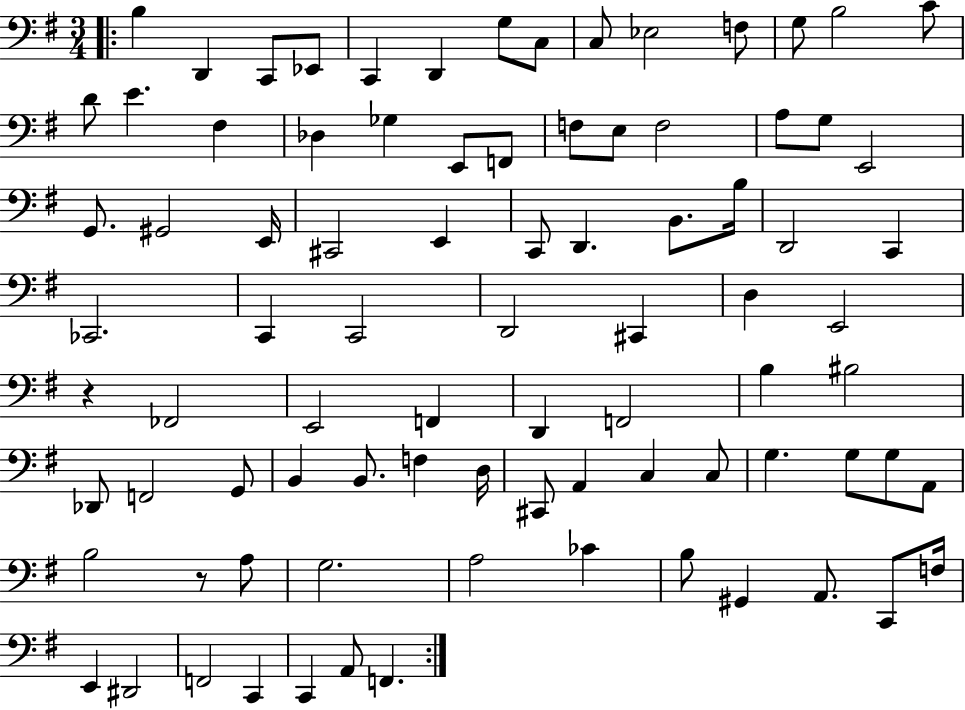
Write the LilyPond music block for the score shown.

{
  \clef bass
  \numericTimeSignature
  \time 3/4
  \key g \major
  \repeat volta 2 { \bar ".|:" b4 d,4 c,8 ees,8 | c,4 d,4 g8 c8 | c8 ees2 f8 | g8 b2 c'8 | \break d'8 e'4. fis4 | des4 ges4 e,8 f,8 | f8 e8 f2 | a8 g8 e,2 | \break g,8. gis,2 e,16 | cis,2 e,4 | c,8 d,4. b,8. b16 | d,2 c,4 | \break ces,2. | c,4 c,2 | d,2 cis,4 | d4 e,2 | \break r4 fes,2 | e,2 f,4 | d,4 f,2 | b4 bis2 | \break des,8 f,2 g,8 | b,4 b,8. f4 d16 | cis,8 a,4 c4 c8 | g4. g8 g8 a,8 | \break b2 r8 a8 | g2. | a2 ces'4 | b8 gis,4 a,8. c,8 f16 | \break e,4 dis,2 | f,2 c,4 | c,4 a,8 f,4. | }
}